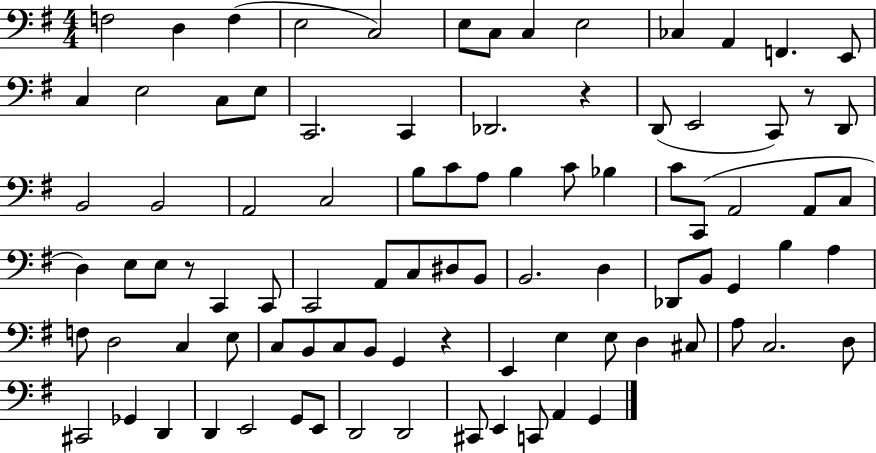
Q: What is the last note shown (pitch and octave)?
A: G2